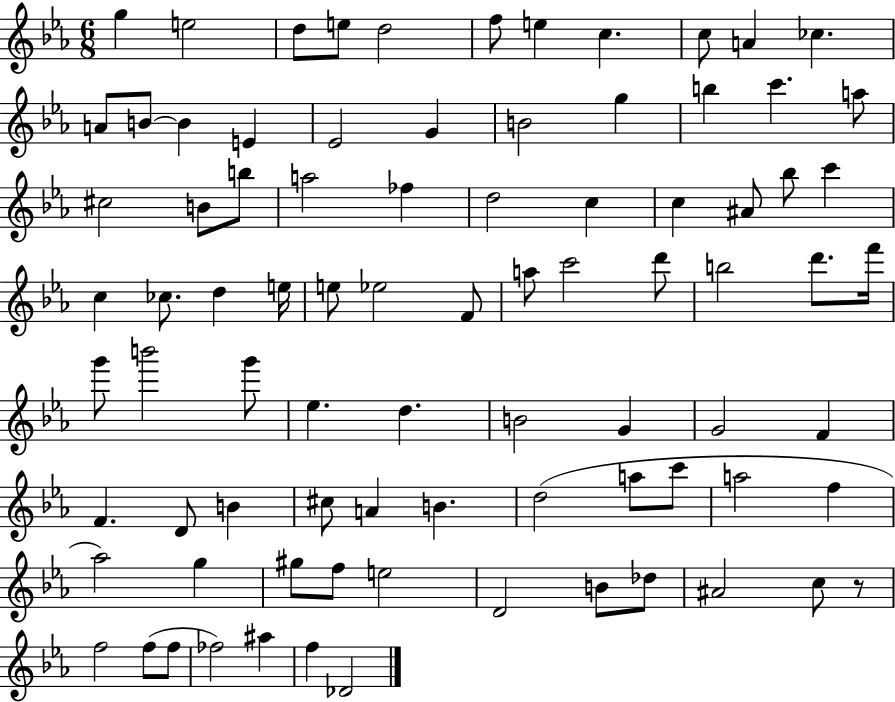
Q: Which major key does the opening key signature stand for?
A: Eb major